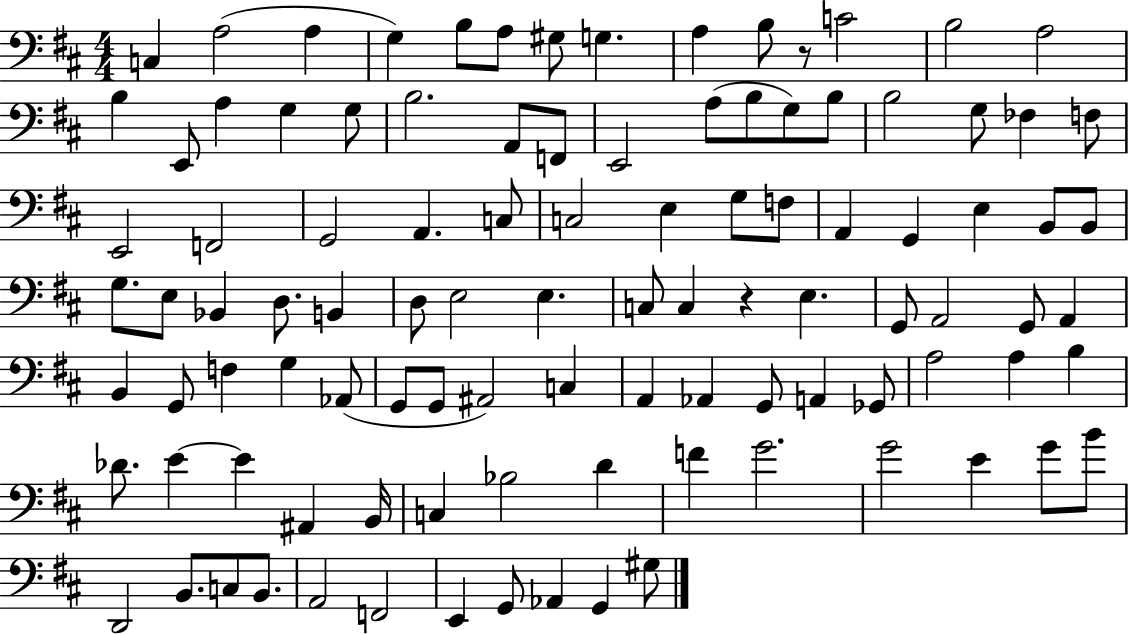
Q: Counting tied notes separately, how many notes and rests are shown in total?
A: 103